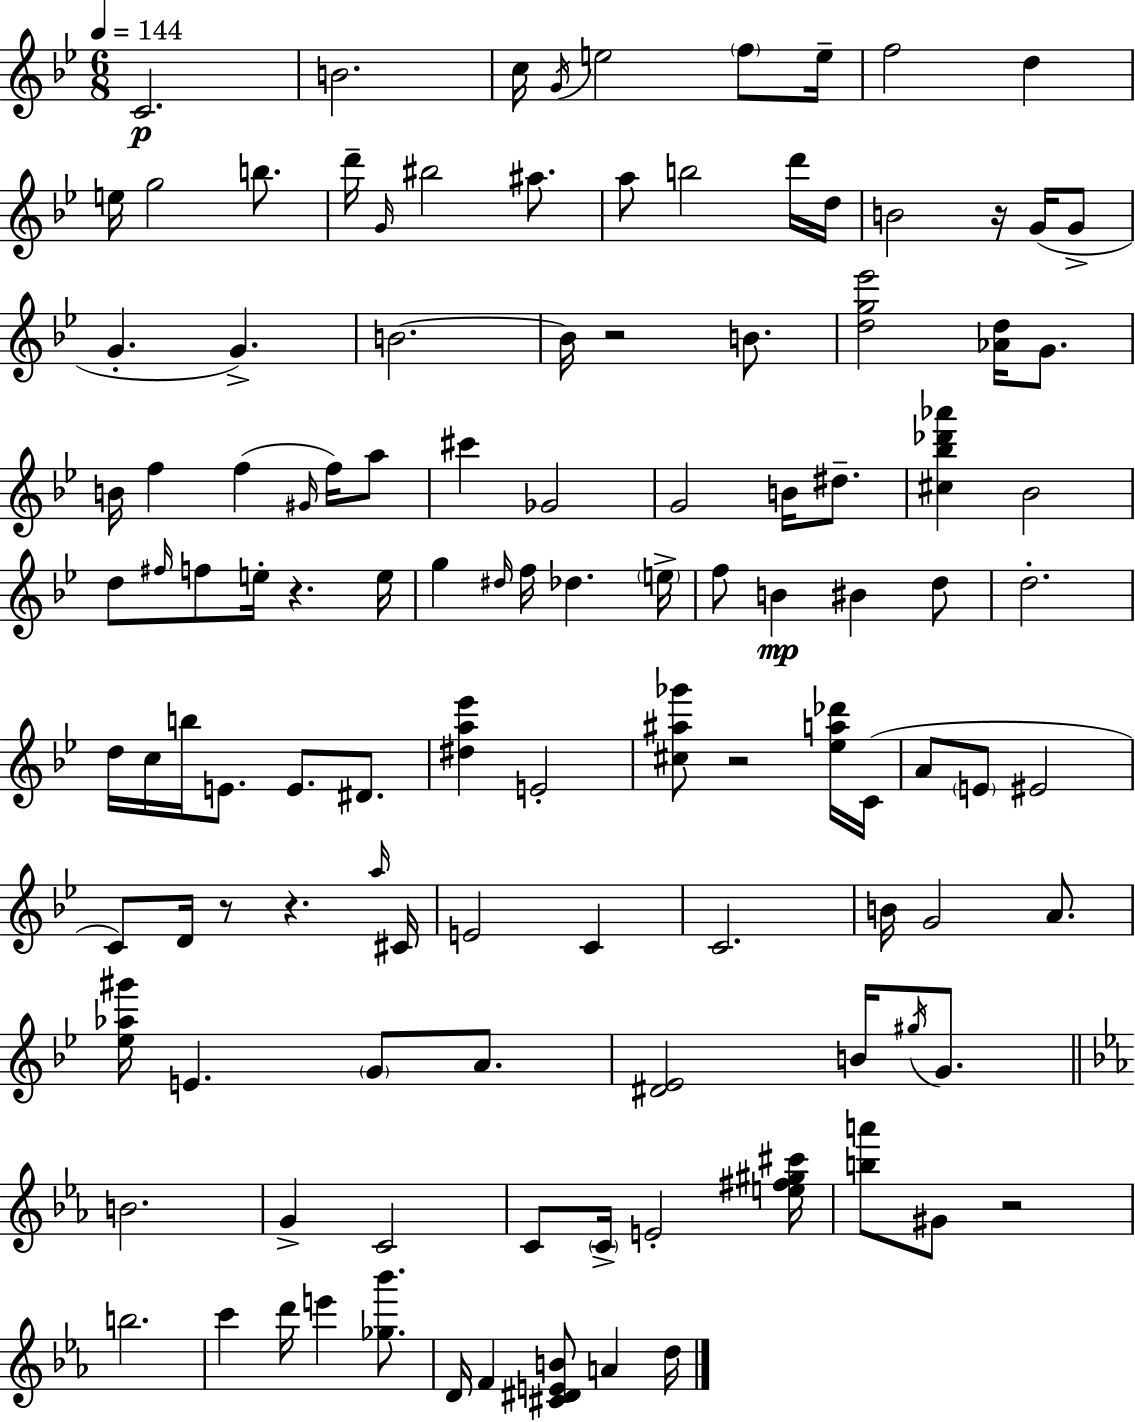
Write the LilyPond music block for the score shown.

{
  \clef treble
  \numericTimeSignature
  \time 6/8
  \key g \minor
  \tempo 4 = 144
  c'2.\p | b'2. | c''16 \acciaccatura { g'16 } e''2 \parenthesize f''8 e''16-- | f''2 d''4 | \break e''16 g''2 b''8. | d'''16-- \grace { g'16 } bis''2 ais''8. | a''8 b''2 d'''16 d''16 | b'2 r16 g'16( g'8-> | \break g'4.-. g'4.->) | b'2.~ | b'16 r2 b'8. | <d'' g'' ees'''>2 <aes' d''>16 g'8. | \break b'16 f''4 f''4( \grace { gis'16 } f''16) a''8 | cis'''4 ges'2 | g'2 b'16 dis''8.-- | <cis'' bes'' des''' aes'''>4 bes'2 | \break d''8 \grace { fis''16 } f''8 e''16-. r4. e''16 | g''4 \grace { dis''16 } f''16 des''4. \parenthesize e''16-> | f''8 b'4\mp bis'4 d''8 | d''2.-. | \break d''16 c''16 b''16 e'8. e'8. dis'8. | <dis'' a'' ees'''>4 e'2-. | <cis'' ais'' ges'''>8 r2 <ees'' a'' des'''>16 c'16( | a'8 \parenthesize e'8 eis'2 | \break c'8) d'16 r8 r4. \grace { a''16 } cis'16 | e'2 c'4 | c'2. | b'16 g'2 a'8. | \break <ees'' aes'' gis'''>16 e'4. \parenthesize g'8 a'8. | <dis' ees'>2 b'16 \acciaccatura { gis''16 } g'8. | \bar "||" \break \key ees \major b'2. | g'4-> c'2 | c'8 \parenthesize c'16-> e'2-. <e'' fis'' gis'' cis'''>16 | <b'' a'''>8 gis'8 r2 | \break b''2. | c'''4 d'''16 e'''4 <ges'' bes'''>8. | d'16 f'4 <cis' dis' e' b'>8 a'4 d''16 | \bar "|."
}